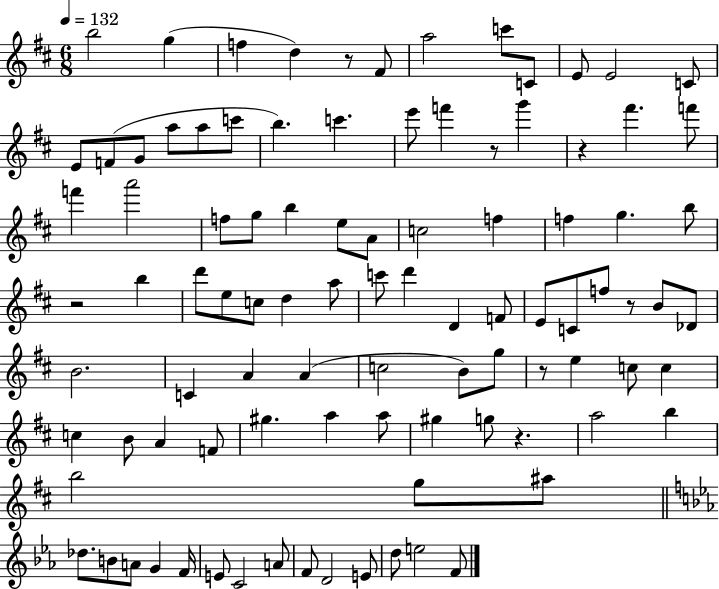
B5/h G5/q F5/q D5/q R/e F#4/e A5/h C6/e C4/e E4/e E4/h C4/e E4/e F4/e G4/e A5/e A5/e C6/e B5/q. C6/q. E6/e F6/q R/e G6/q R/q F#6/q. F6/e F6/q A6/h F5/e G5/e B5/q E5/e A4/e C5/h F5/q F5/q G5/q. B5/e R/h B5/q D6/e E5/e C5/e D5/q A5/e C6/e D6/q D4/q F4/e E4/e C4/e F5/e R/e B4/e Db4/e B4/h. C4/q A4/q A4/q C5/h B4/e G5/e R/e E5/q C5/e C5/q C5/q B4/e A4/q F4/e G#5/q. A5/q A5/e G#5/q G5/e R/q. A5/h B5/q B5/h G5/e A#5/e Db5/e. B4/e A4/e G4/q F4/s E4/e C4/h A4/e F4/e D4/h E4/e D5/e E5/h F4/e